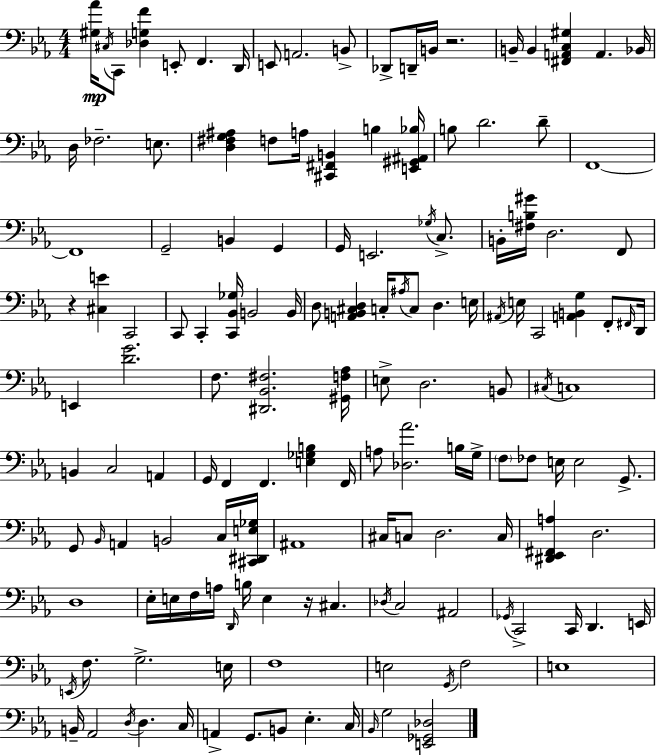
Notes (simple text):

[G#3,Ab4]/s {C#3/s} C2/e [Db3,G3,F4]/q E2/e F2/q. D2/s E2/e A2/h. B2/e Db2/e D2/s B2/s R/h. B2/s B2/q [F#2,A2,C3,G#3]/q A2/q. Bb2/s D3/s Fb3/h. E3/e. [D3,F#3,G3,A#3]/q F3/e A3/s [C#2,F#2,B2]/q B3/q [E2,G#2,A#2,Bb3]/s B3/e D4/h. D4/e F2/w F2/w G2/h B2/q G2/q G2/s E2/h. {Gb3/s} C3/e. B2/s [F#3,B3,G#4]/s D3/h. F2/e R/q [C#3,E4]/q C2/h C2/e C2/q [C2,Bb2,Gb3]/s B2/h B2/s D3/e [A2,B2,C#3,D3]/q C3/s {A#3/s} C3/e D3/q. E3/s {A#2/s} E3/s C2/h [A2,B2,G3]/q F2/e {F#2/s} D2/s E2/q [D4,G4]/h. F3/e. [D#2,Bb2,F#3]/h. [G#2,F3,Ab3]/s E3/e D3/h. B2/e {C#3/s} C3/w B2/q C3/h A2/q G2/s F2/q F2/q. [E3,Gb3,B3]/q F2/s A3/e [Db3,Ab4]/h. B3/s G3/s F3/e Fb3/e E3/s E3/h G2/e. G2/e {Bb2/s} A2/q B2/h C3/s [C#2,D#2,E3,Gb3]/s A#2/w C#3/s C3/e D3/h. C3/s [D#2,Eb2,F#2,A3]/q D3/h. D3/w Eb3/s E3/s F3/s A3/s {D2/s} B3/s E3/q R/s C#3/q. {Db3/s} C3/h A#2/h {Gb2/s} C2/h C2/s D2/q. E2/s {E2/s} F3/e. G3/h. E3/s F3/w E3/h {G2/s} F3/h E3/w B2/s Ab2/h {D3/s} D3/q. C3/s A2/q G2/e. B2/e Eb3/q. C3/s {Bb2/s} G3/h [E2,Gb2,Db3]/h